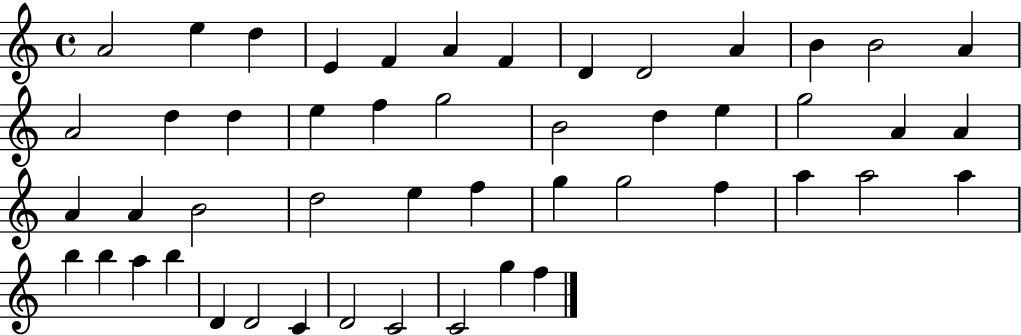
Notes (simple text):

A4/h E5/q D5/q E4/q F4/q A4/q F4/q D4/q D4/h A4/q B4/q B4/h A4/q A4/h D5/q D5/q E5/q F5/q G5/h B4/h D5/q E5/q G5/h A4/q A4/q A4/q A4/q B4/h D5/h E5/q F5/q G5/q G5/h F5/q A5/q A5/h A5/q B5/q B5/q A5/q B5/q D4/q D4/h C4/q D4/h C4/h C4/h G5/q F5/q